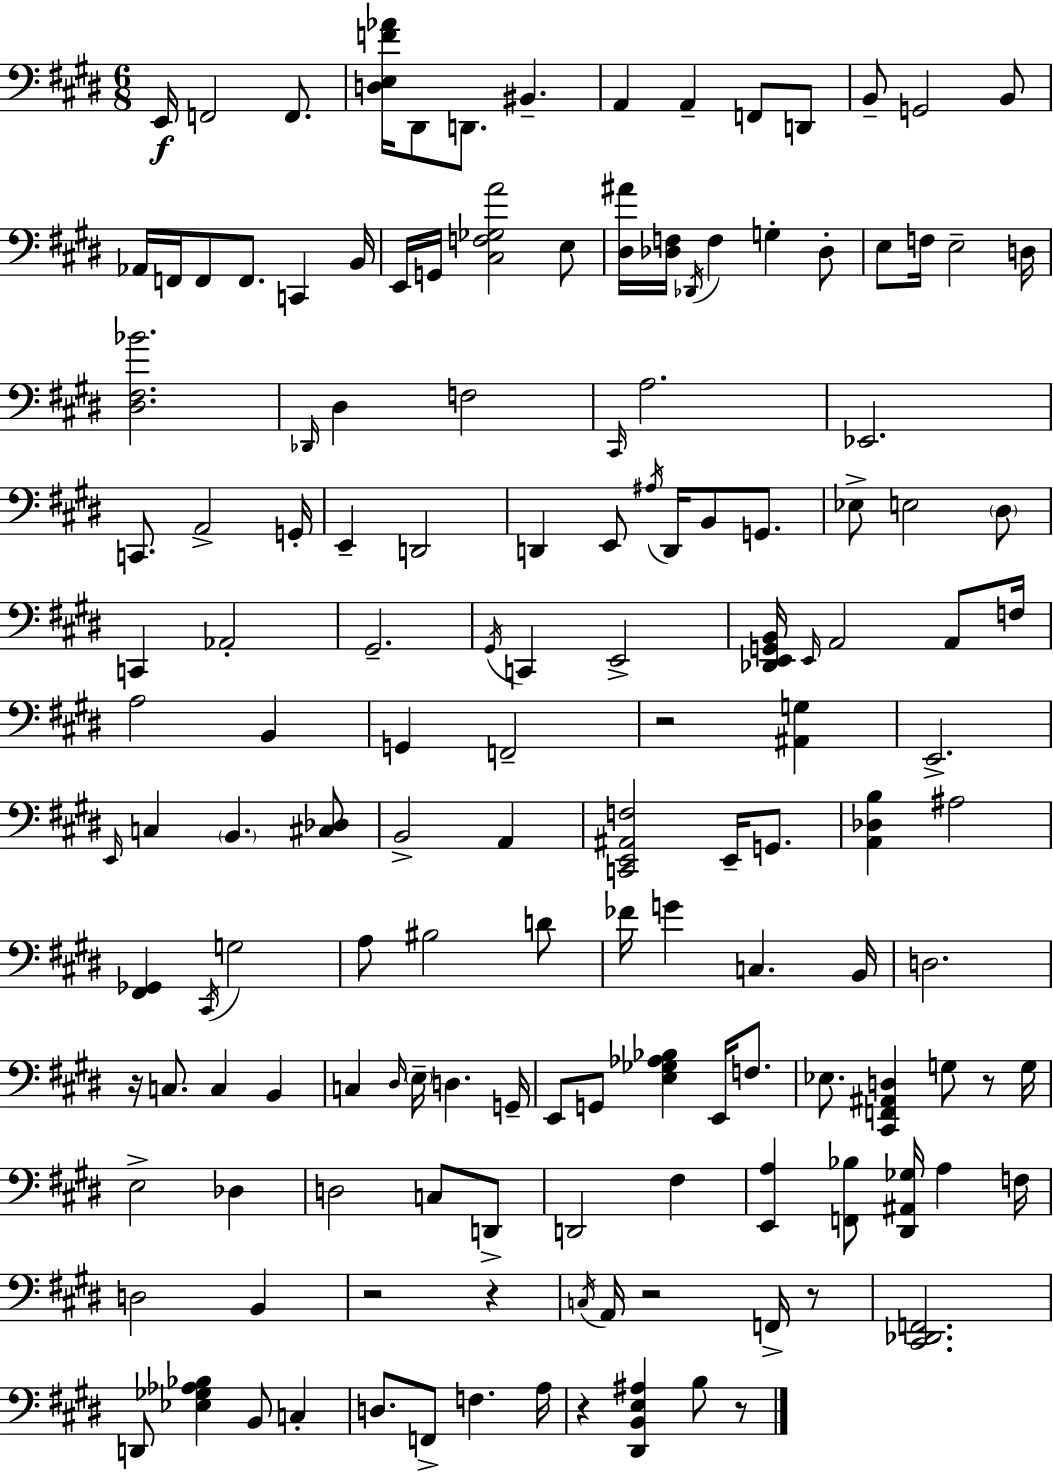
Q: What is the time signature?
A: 6/8